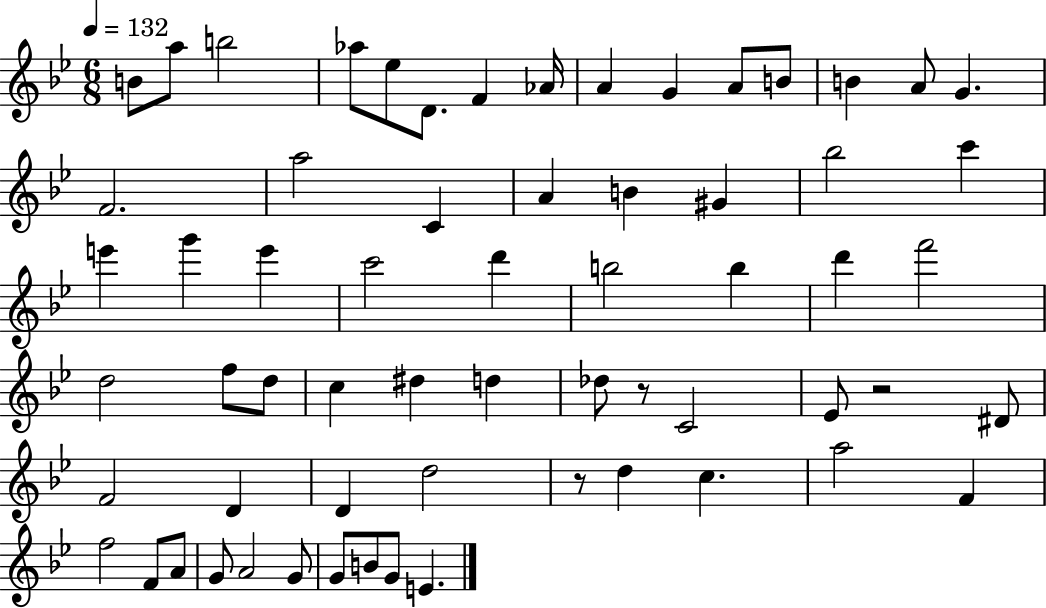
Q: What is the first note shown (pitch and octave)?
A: B4